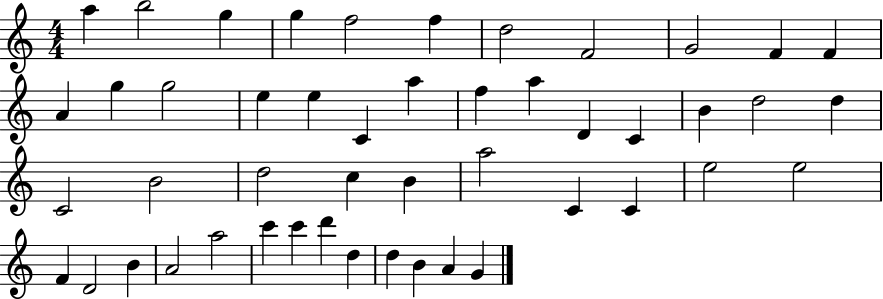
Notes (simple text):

A5/q B5/h G5/q G5/q F5/h F5/q D5/h F4/h G4/h F4/q F4/q A4/q G5/q G5/h E5/q E5/q C4/q A5/q F5/q A5/q D4/q C4/q B4/q D5/h D5/q C4/h B4/h D5/h C5/q B4/q A5/h C4/q C4/q E5/h E5/h F4/q D4/h B4/q A4/h A5/h C6/q C6/q D6/q D5/q D5/q B4/q A4/q G4/q